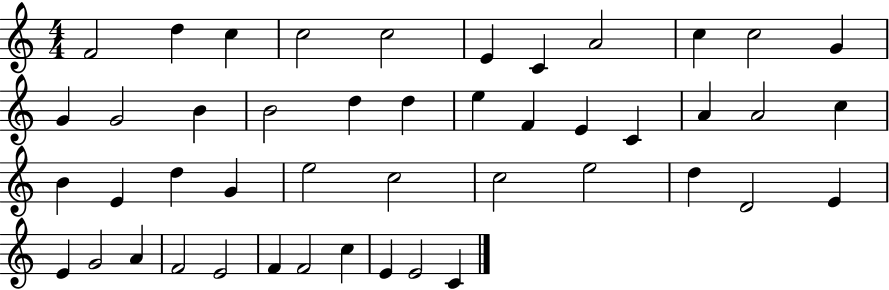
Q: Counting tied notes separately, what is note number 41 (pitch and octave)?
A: F4